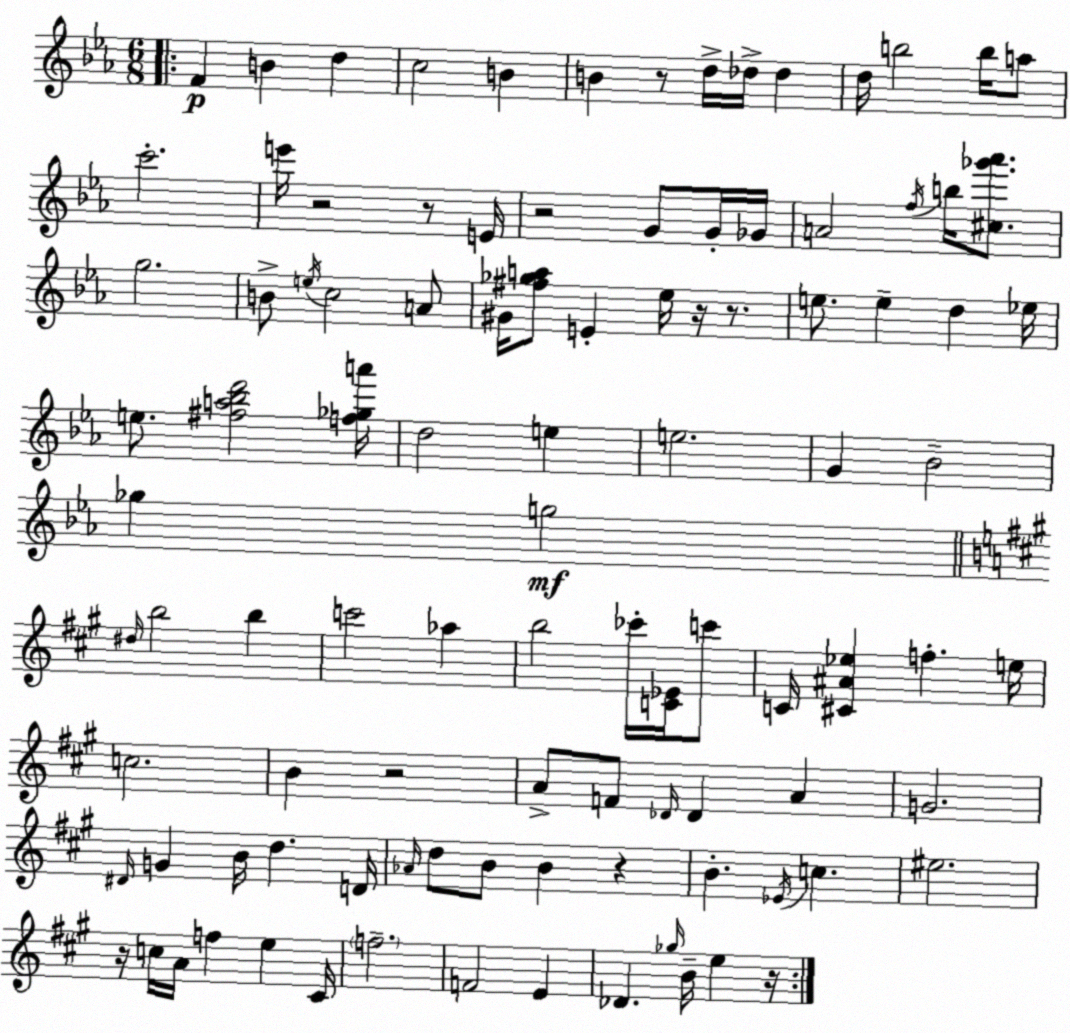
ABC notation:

X:1
T:
M:6/8
L:1/8
K:Eb
|: !p!F2 =B2 d2 | c4 =B2 | =B2 z !accent!d/2 !accent!_d/2 _d2 | d/2 =b4 =b/2 =a |
.c'6 | =e'/2 z4 z =E/2 | z4 G .G/2 _G/2 | =A4 {/f/2} =b/2 [^c_g'_a']3/2 |
g6 | !accent!=B {/=e/2} c4 =A | ^G/2 [^f_g=a] .=E2 _e/2 z/2 z3/2 | =e3/2 !tenuto!=e2 d2 _e/2 |
=e3/2 [^f=abd']4 [=f_g=a']/2 | d4 =e2 | =e6 | G2 !tenuto!B4 |
_g2 !mf!=g4 ||
K:A
{^d/2} b4 b2 | =c'4 _a2 | b4 ._c'/2 [=C_E]/2 =c' | =C/2 [^C^A_e]2 .=f3 =e/2 |
=c6 | B2 z4 | !accent!A =F {_D/2} _D2 A2 | =G6 |
{^D/2} =G2 B/2 =d3 =D/2 | {_A/2} d B B2 z2 | .B3 {/_E/2} =c3 | ^e6 |
z/2 =c/2 A/2 =f2 e2 ^C/2 | !tenuto!=f6 | =F4 E2 | _D3 {_g/2} !tenuto!B/2 e2 z/2 :|